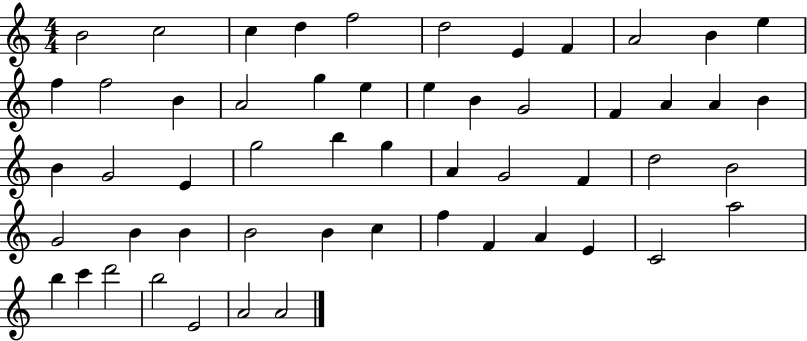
{
  \clef treble
  \numericTimeSignature
  \time 4/4
  \key c \major
  b'2 c''2 | c''4 d''4 f''2 | d''2 e'4 f'4 | a'2 b'4 e''4 | \break f''4 f''2 b'4 | a'2 g''4 e''4 | e''4 b'4 g'2 | f'4 a'4 a'4 b'4 | \break b'4 g'2 e'4 | g''2 b''4 g''4 | a'4 g'2 f'4 | d''2 b'2 | \break g'2 b'4 b'4 | b'2 b'4 c''4 | f''4 f'4 a'4 e'4 | c'2 a''2 | \break b''4 c'''4 d'''2 | b''2 e'2 | a'2 a'2 | \bar "|."
}